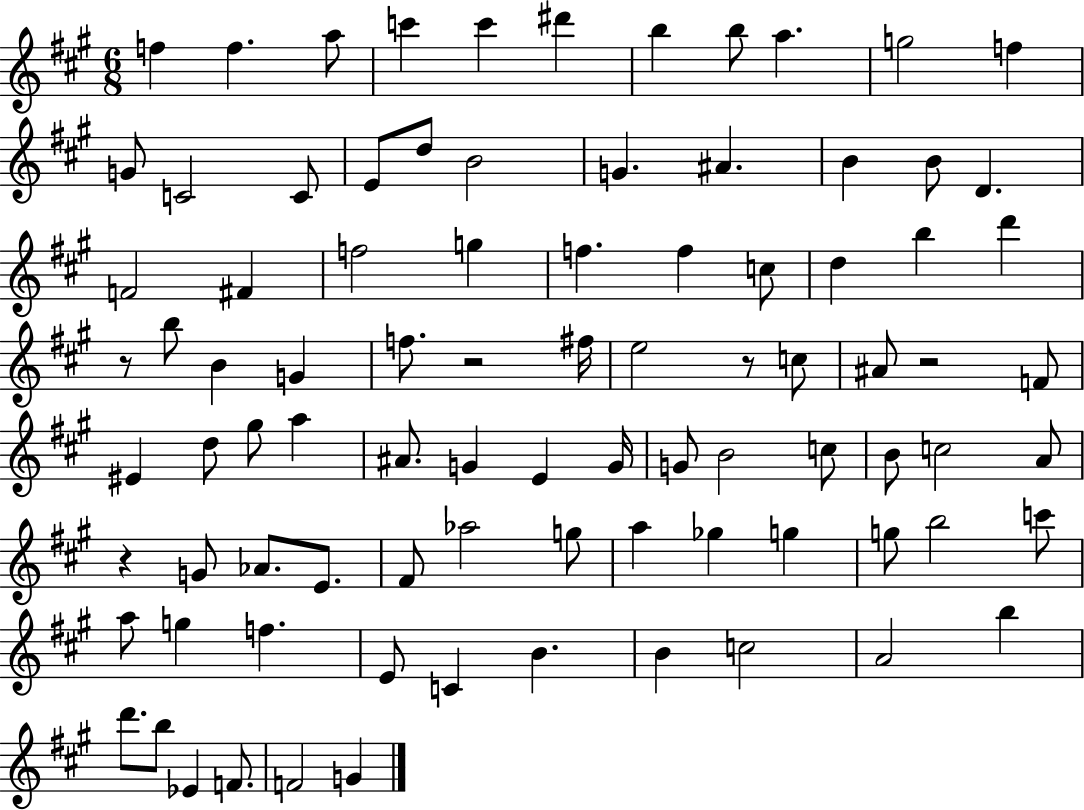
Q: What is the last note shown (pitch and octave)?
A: G4